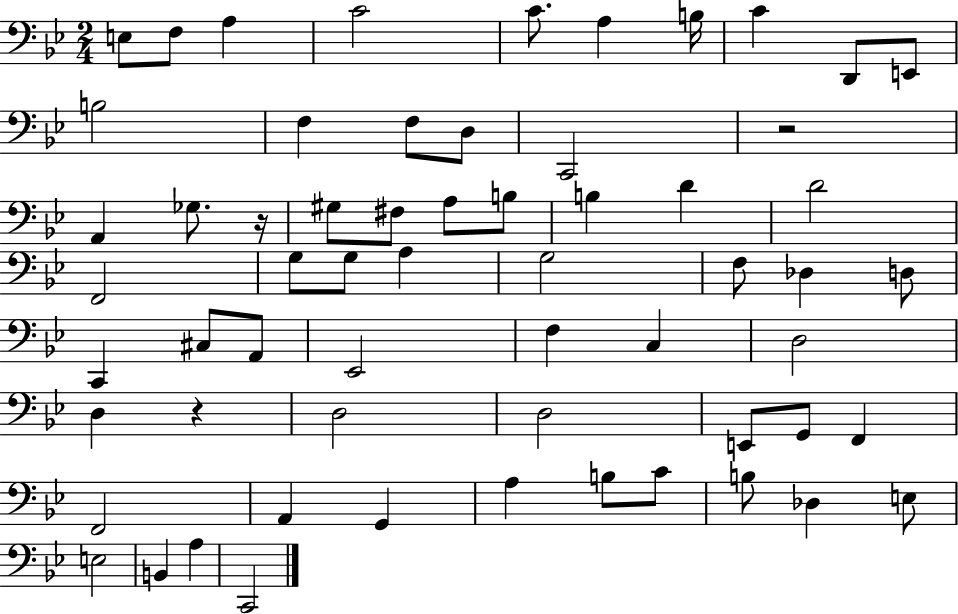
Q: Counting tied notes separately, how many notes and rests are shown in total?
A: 61